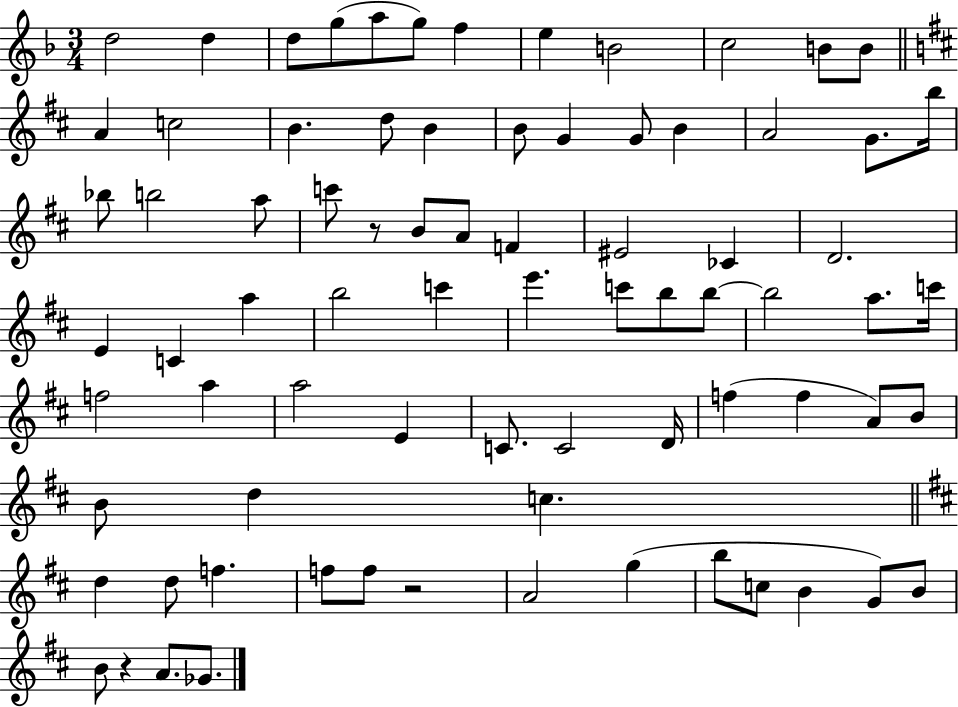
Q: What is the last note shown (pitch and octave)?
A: Gb4